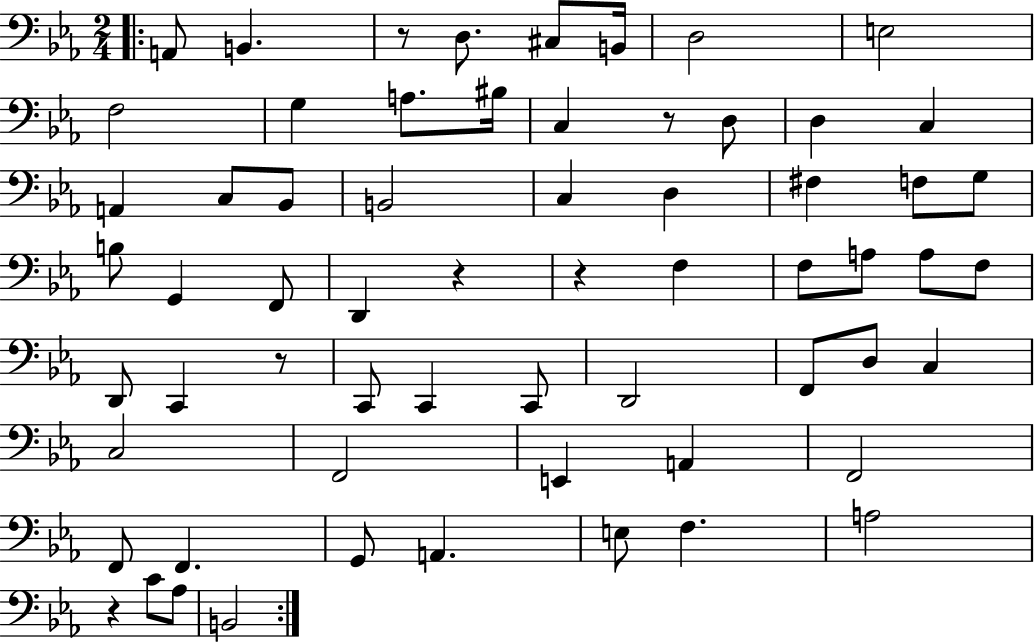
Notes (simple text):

A2/e B2/q. R/e D3/e. C#3/e B2/s D3/h E3/h F3/h G3/q A3/e. B#3/s C3/q R/e D3/e D3/q C3/q A2/q C3/e Bb2/e B2/h C3/q D3/q F#3/q F3/e G3/e B3/e G2/q F2/e D2/q R/q R/q F3/q F3/e A3/e A3/e F3/e D2/e C2/q R/e C2/e C2/q C2/e D2/h F2/e D3/e C3/q C3/h F2/h E2/q A2/q F2/h F2/e F2/q. G2/e A2/q. E3/e F3/q. A3/h R/q C4/e Ab3/e B2/h